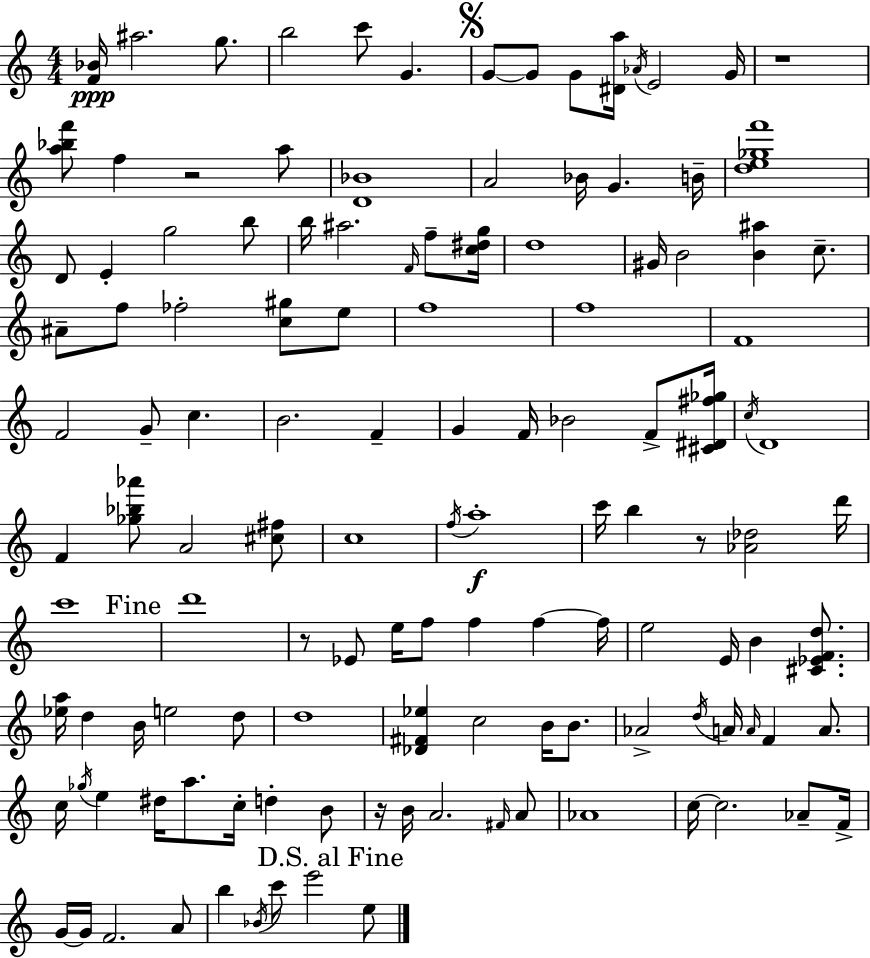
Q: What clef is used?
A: treble